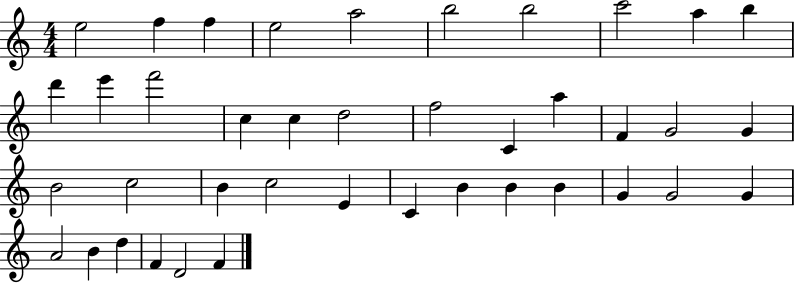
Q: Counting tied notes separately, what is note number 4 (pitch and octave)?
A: E5